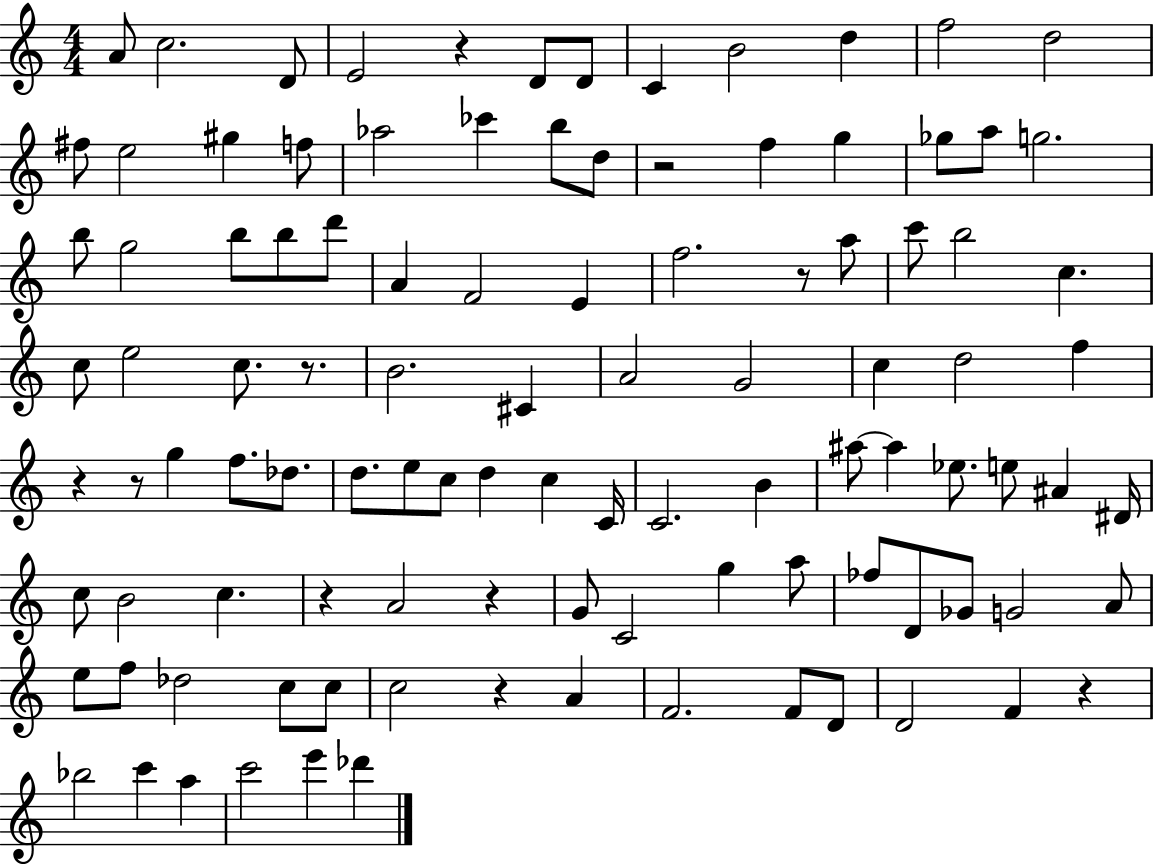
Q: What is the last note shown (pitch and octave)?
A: Db6